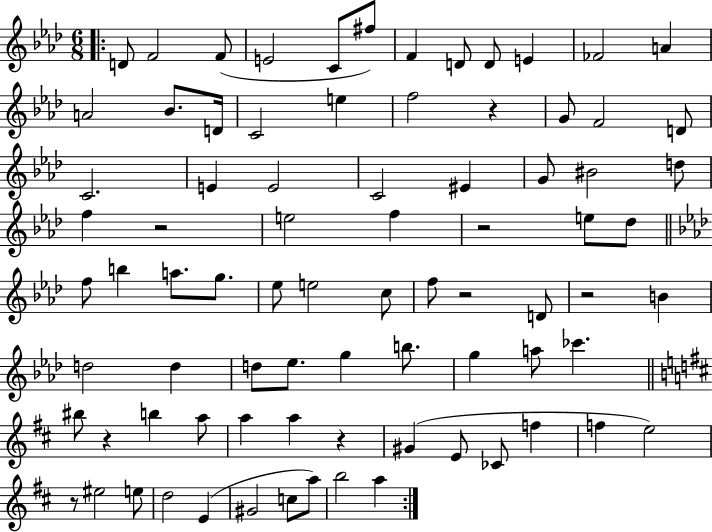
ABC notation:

X:1
T:
M:6/8
L:1/8
K:Ab
|: =D F4 (F | =E4 C ^f) | F2 =D =D =E2 | _F4 =A2 |
=A4 B3/2 =D/2 | C4 =e2 | f4 z2 | G F4 =D |
C6 | =E2 =E4 | C4 ^E2 | G ^B4 =d |
f2 z4 | =e4 f2 | z4 =e d ||
K:Ab
f =b2 =a3/2 g3/2 | e =e4 c | f z4 =D | z4 =B2 |
=d4 =d2 | =d e3/2 g2 =b3/2 | g2 =a _c'3 ||
K:Bm
^b z2 =b2 a | a2 a2 z2 | (^G2 E _C =f2 | =f2 e4) |
z ^e4 =e | d4 (E2 | ^G4 =c a) | b4 a2 :|